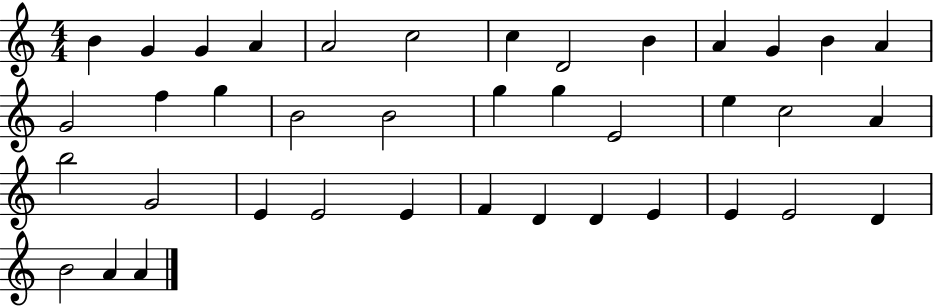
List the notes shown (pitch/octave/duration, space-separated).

B4/q G4/q G4/q A4/q A4/h C5/h C5/q D4/h B4/q A4/q G4/q B4/q A4/q G4/h F5/q G5/q B4/h B4/h G5/q G5/q E4/h E5/q C5/h A4/q B5/h G4/h E4/q E4/h E4/q F4/q D4/q D4/q E4/q E4/q E4/h D4/q B4/h A4/q A4/q